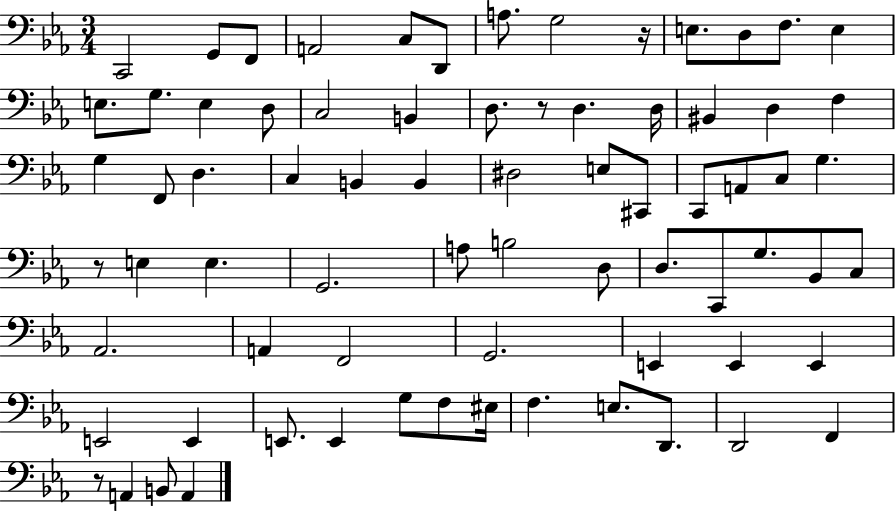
X:1
T:
M:3/4
L:1/8
K:Eb clef=bass
C,,4 G,, F,, | =A,,4 C, D,, | =A,3/2 G,4 z/2 | =E,3/2 D, F,3/2 =E,2 |
=E,3/2 G,3/2 =E,2 D, | C,4 =B,,2 | D,3/2 z D,3 D,/2 | ^B,,2 D,2 F,2 |
G,2 F,, D,3 | C,2 =B,,2 =B,,2 | ^D,4 =E, ^C,, | C,, =A,, C, G,3 |
z =E,2 =E,3 | G,,6 | =A, =B,4 D, | D,3/2 C,, G,3/2 B,, C, |
A,,6 | =A,,2 F,,4 | G,,6 | =E,,2 =E,,2 =E,,2 |
=E,,4 =E,,2 | =E,,3/2 =E,,2 G, F, ^E,/2 | F,3 =E,3/2 D,,3/2 | D,,4 F,,2 |
z =A,,2 =B,, =A,,2 |]